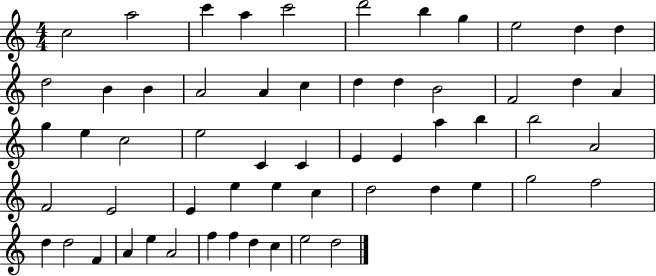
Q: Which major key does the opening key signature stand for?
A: C major